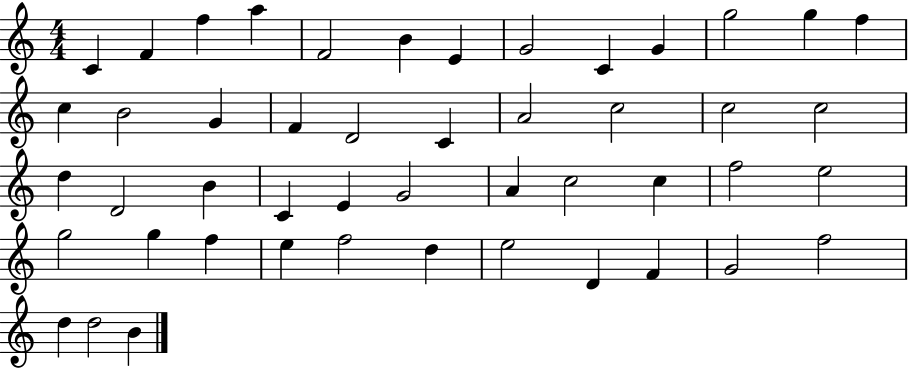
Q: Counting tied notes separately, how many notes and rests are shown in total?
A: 48